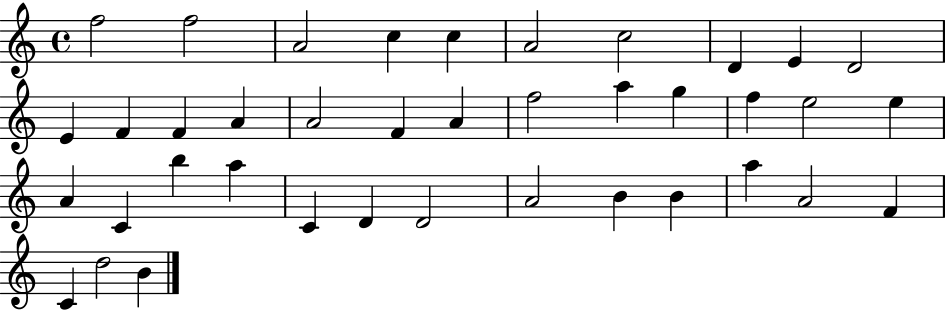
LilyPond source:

{
  \clef treble
  \time 4/4
  \defaultTimeSignature
  \key c \major
  f''2 f''2 | a'2 c''4 c''4 | a'2 c''2 | d'4 e'4 d'2 | \break e'4 f'4 f'4 a'4 | a'2 f'4 a'4 | f''2 a''4 g''4 | f''4 e''2 e''4 | \break a'4 c'4 b''4 a''4 | c'4 d'4 d'2 | a'2 b'4 b'4 | a''4 a'2 f'4 | \break c'4 d''2 b'4 | \bar "|."
}